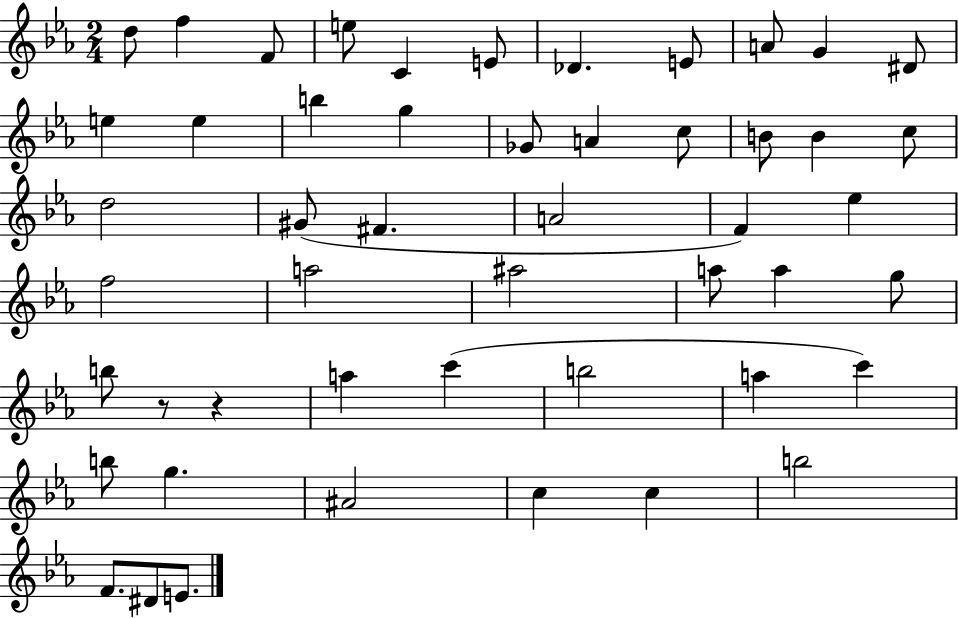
{
  \clef treble
  \numericTimeSignature
  \time 2/4
  \key ees \major
  d''8 f''4 f'8 | e''8 c'4 e'8 | des'4. e'8 | a'8 g'4 dis'8 | \break e''4 e''4 | b''4 g''4 | ges'8 a'4 c''8 | b'8 b'4 c''8 | \break d''2 | gis'8( fis'4. | a'2 | f'4) ees''4 | \break f''2 | a''2 | ais''2 | a''8 a''4 g''8 | \break b''8 r8 r4 | a''4 c'''4( | b''2 | a''4 c'''4) | \break b''8 g''4. | ais'2 | c''4 c''4 | b''2 | \break f'8. dis'8 e'8. | \bar "|."
}